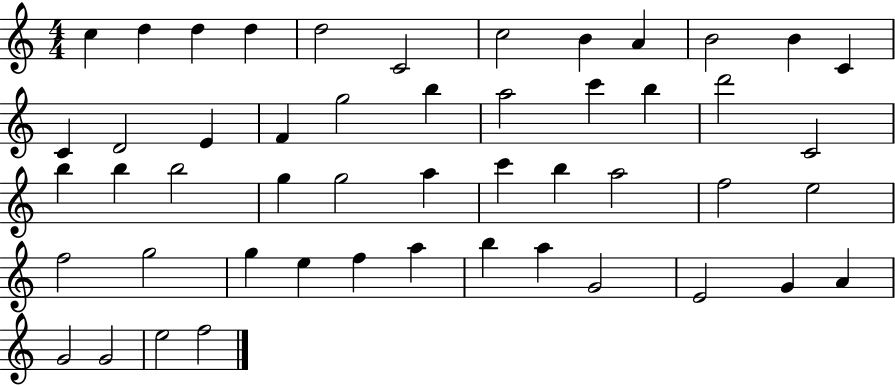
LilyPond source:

{
  \clef treble
  \numericTimeSignature
  \time 4/4
  \key c \major
  c''4 d''4 d''4 d''4 | d''2 c'2 | c''2 b'4 a'4 | b'2 b'4 c'4 | \break c'4 d'2 e'4 | f'4 g''2 b''4 | a''2 c'''4 b''4 | d'''2 c'2 | \break b''4 b''4 b''2 | g''4 g''2 a''4 | c'''4 b''4 a''2 | f''2 e''2 | \break f''2 g''2 | g''4 e''4 f''4 a''4 | b''4 a''4 g'2 | e'2 g'4 a'4 | \break g'2 g'2 | e''2 f''2 | \bar "|."
}